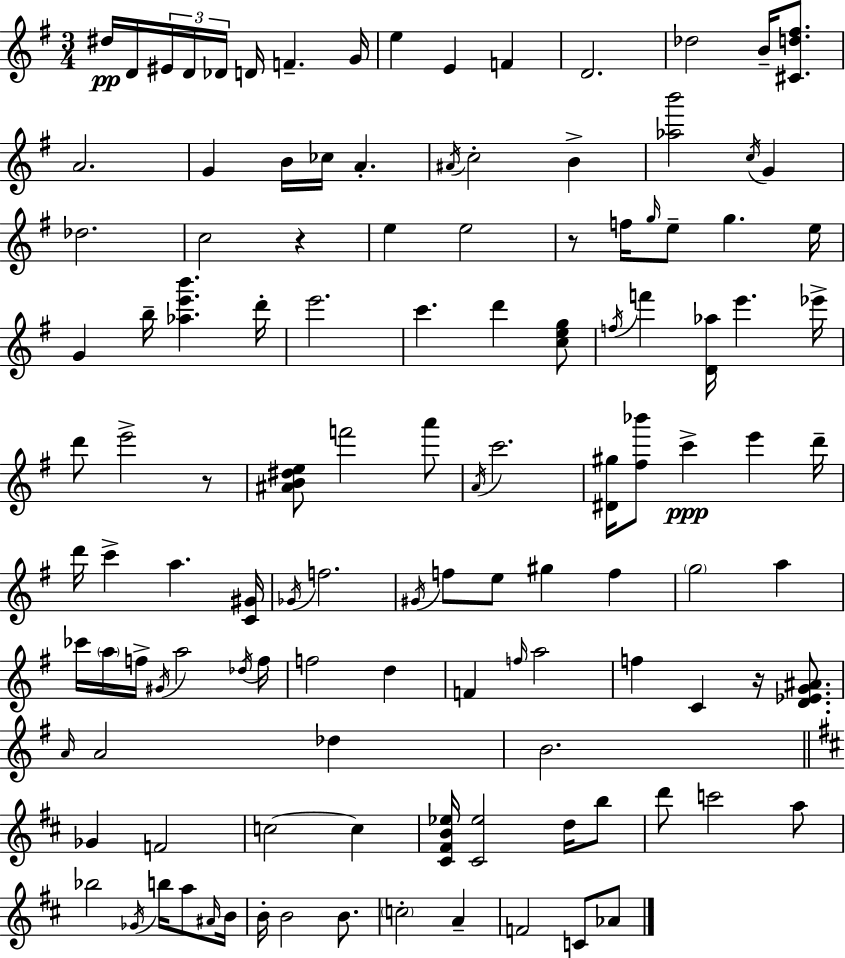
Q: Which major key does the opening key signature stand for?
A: G major